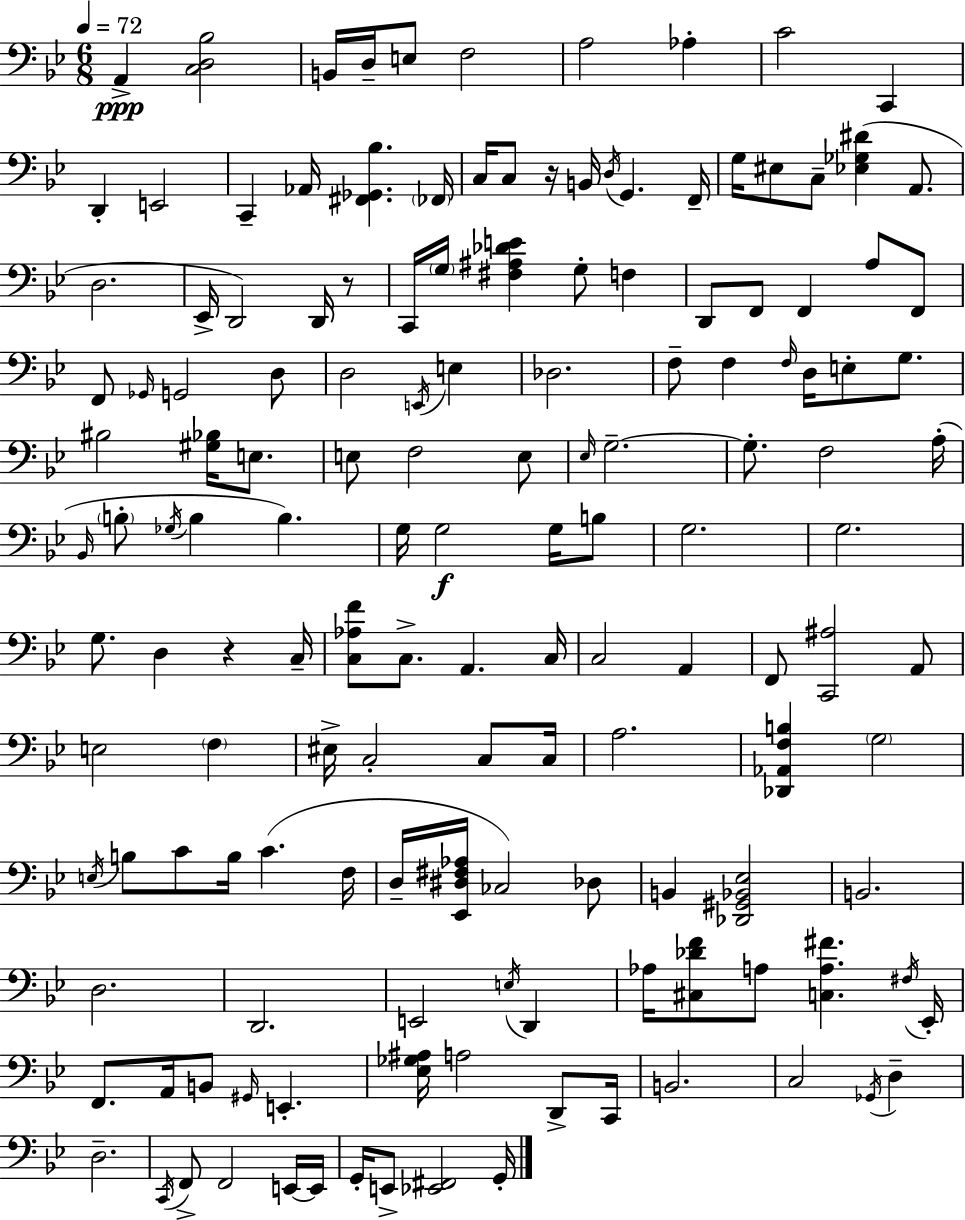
{
  \clef bass
  \numericTimeSignature
  \time 6/8
  \key g \minor
  \tempo 4 = 72
  a,4->\ppp <c d bes>2 | b,16 d16-- e8 f2 | a2 aes4-. | c'2 c,4 | \break d,4-. e,2 | c,4-- aes,16 <fis, ges, bes>4. \parenthesize fes,16 | c16 c8 r16 b,16 \acciaccatura { d16 } g,4. f,16-- | g16 eis8 c8-- <ees ges dis'>4( a,8. | \break d2. | ees,16-> d,2) d,16 r8 | c,16 \parenthesize g16 <fis ais des' e'>4 g8-. f4 | d,8 f,8 f,4 a8 f,8 | \break f,8 \grace { ges,16 } g,2 d8 | d2 \acciaccatura { e,16 } e4 | des2. | f8-- f4 \grace { f16 } d16 e8-. g8. | \break bis2 <gis bes>16 e8. | e8 f2 e8 | \grace { ees16 } g2.--~ | g8.-. f2 a16-.( | \break \grace { bes,16 } \parenthesize b8-. \acciaccatura { ges16 } b4 b4.) | g16 g2\f g16 b8 | g2. | g2. | \break g8. d4 r4 c16-- | <c aes f'>8 c8.-> a,4. c16 | c2 a,4 | f,8 <c, ais>2 a,8 | \break e2 \parenthesize f4 | eis16-> c2-. c8 c16 | a2. | <des, aes, f b>4 \parenthesize g2 | \break \acciaccatura { e16 } b8 c'8 b16 c'4.( f16 | d16-- <ees, dis fis aes>16 ces2) des8 | b,4 <des, gis, bes, ees>2 | b,2. | \break d2. | d,2. | e,2 \acciaccatura { e16 } d,4 | aes16 <cis des' f'>8 a8 <c a fis'>4. \acciaccatura { fis16 } ees,16-. | \break f,8. a,16 b,8 \grace { gis,16 } e,4.-. | <ees ges ais>16 a2 d,8-> c,16 | b,2. | c2 \acciaccatura { ges,16 } d4-- | \break d2.-- | \acciaccatura { c,16 } f,8-> f,2 e,16~ e,16 | g,16-. e,8-> <ees, fis,>2 g,16-. | \bar "|."
}